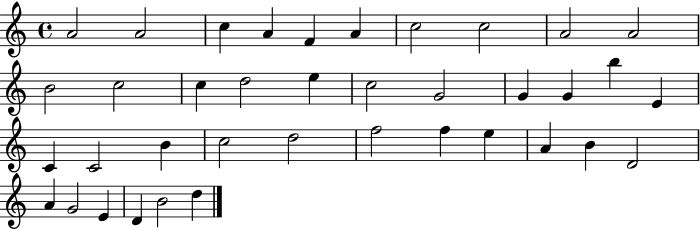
A4/h A4/h C5/q A4/q F4/q A4/q C5/h C5/h A4/h A4/h B4/h C5/h C5/q D5/h E5/q C5/h G4/h G4/q G4/q B5/q E4/q C4/q C4/h B4/q C5/h D5/h F5/h F5/q E5/q A4/q B4/q D4/h A4/q G4/h E4/q D4/q B4/h D5/q